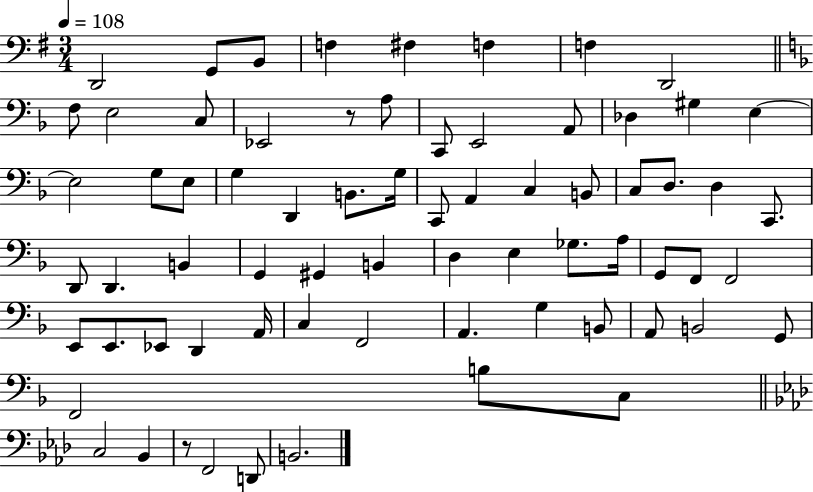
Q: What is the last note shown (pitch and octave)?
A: B2